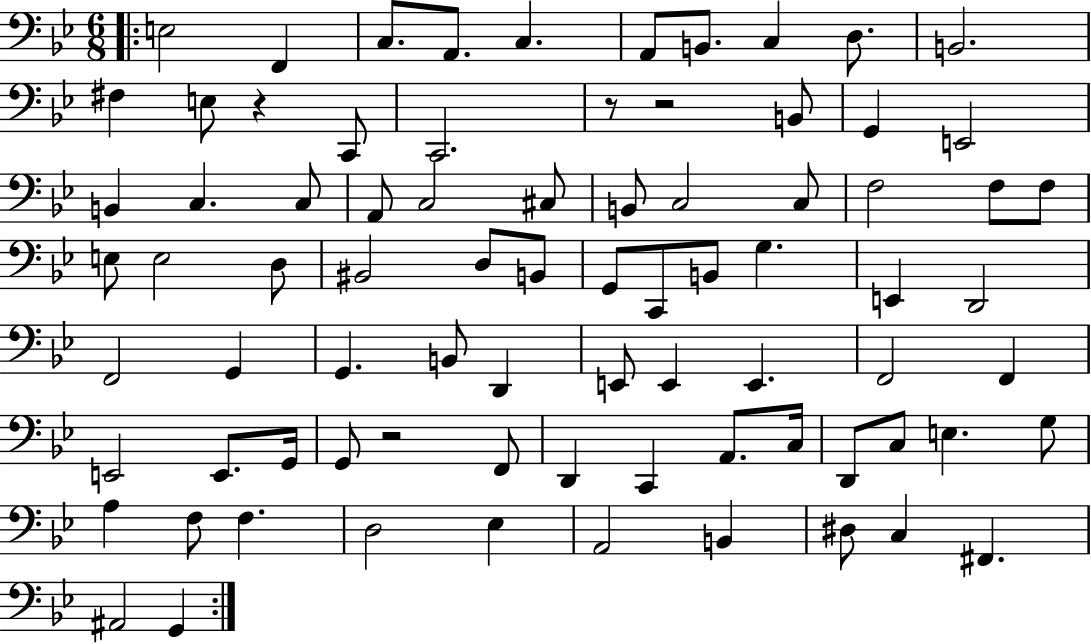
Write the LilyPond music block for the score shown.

{
  \clef bass
  \numericTimeSignature
  \time 6/8
  \key bes \major
  \repeat volta 2 { \bar ".|:" e2 f,4 | c8. a,8. c4. | a,8 b,8. c4 d8. | b,2. | \break fis4 e8 r4 c,8 | c,2. | r8 r2 b,8 | g,4 e,2 | \break b,4 c4. c8 | a,8 c2 cis8 | b,8 c2 c8 | f2 f8 f8 | \break e8 e2 d8 | bis,2 d8 b,8 | g,8 c,8 b,8 g4. | e,4 d,2 | \break f,2 g,4 | g,4. b,8 d,4 | e,8 e,4 e,4. | f,2 f,4 | \break e,2 e,8. g,16 | g,8 r2 f,8 | d,4 c,4 a,8. c16 | d,8 c8 e4. g8 | \break a4 f8 f4. | d2 ees4 | a,2 b,4 | dis8 c4 fis,4. | \break ais,2 g,4 | }
}